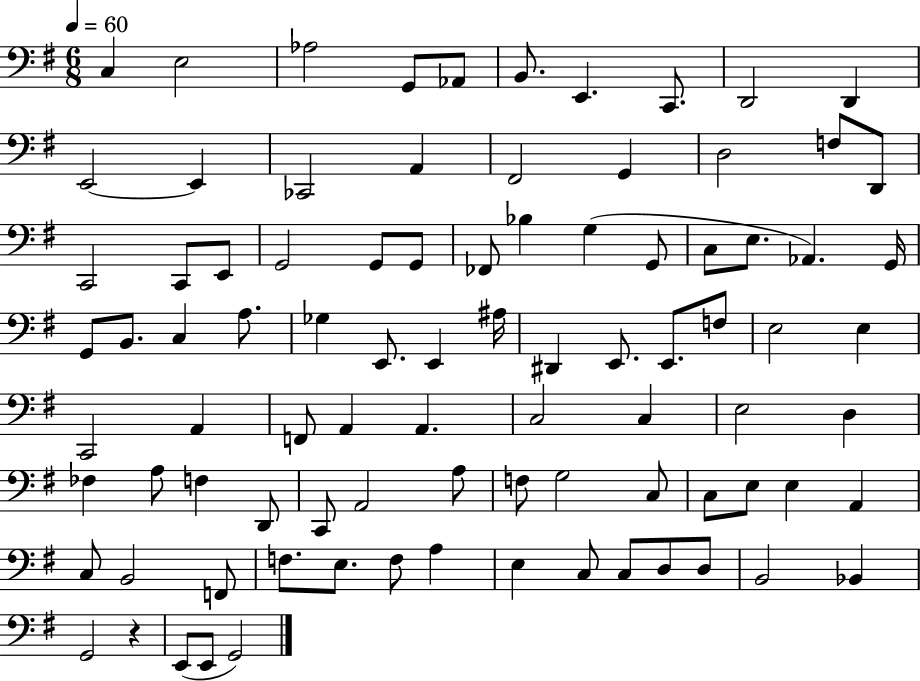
{
  \clef bass
  \numericTimeSignature
  \time 6/8
  \key g \major
  \tempo 4 = 60
  c4 e2 | aes2 g,8 aes,8 | b,8. e,4. c,8. | d,2 d,4 | \break e,2~ e,4 | ces,2 a,4 | fis,2 g,4 | d2 f8 d,8 | \break c,2 c,8 e,8 | g,2 g,8 g,8 | fes,8 bes4 g4( g,8 | c8 e8. aes,4.) g,16 | \break g,8 b,8. c4 a8. | ges4 e,8. e,4 ais16 | dis,4 e,8. e,8. f8 | e2 e4 | \break c,2 a,4 | f,8 a,4 a,4. | c2 c4 | e2 d4 | \break fes4 a8 f4 d,8 | c,8 a,2 a8 | f8 g2 c8 | c8 e8 e4 a,4 | \break c8 b,2 f,8 | f8. e8. f8 a4 | e4 c8 c8 d8 d8 | b,2 bes,4 | \break g,2 r4 | e,8( e,8 g,2) | \bar "|."
}